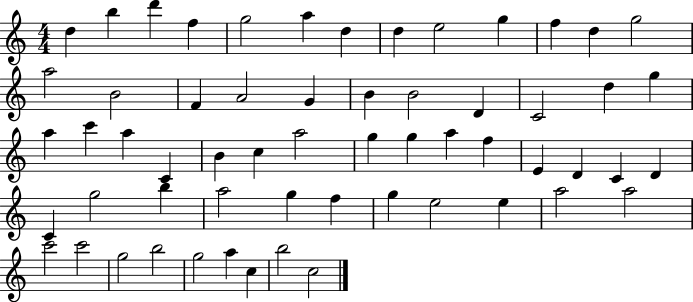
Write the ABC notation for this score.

X:1
T:
M:4/4
L:1/8
K:C
d2 b2 d'2 f2 | g4 a2 d2 | d2 e4 g2 | f2 d2 g4 |
a4 B4 | F2 A4 G2 | B2 B4 D2 | C4 d2 g2 |
a2 c'2 a2 C2 | B2 c2 a4 | g2 g2 a2 f2 | E2 D2 C2 D2 |
C2 g4 b2 | a4 g2 f2 | g2 e4 e2 | a4 a4 |
c'4 c'4 | g4 b4 | g4 a2 c2 | b4 c4 |]